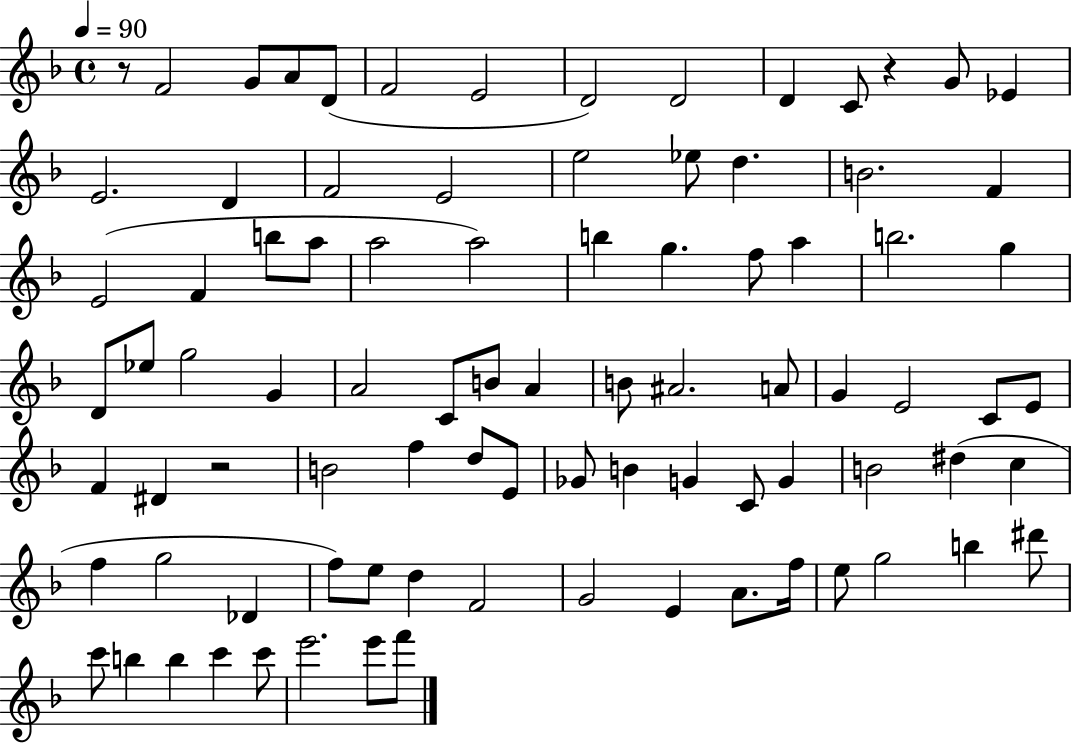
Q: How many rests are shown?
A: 3